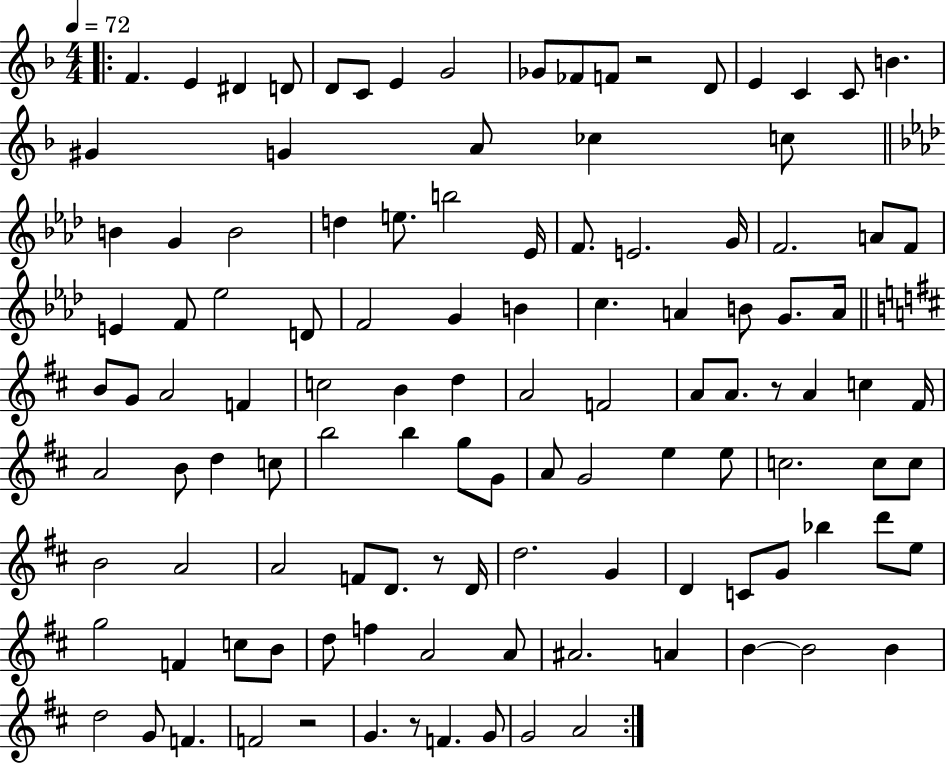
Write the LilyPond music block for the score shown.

{
  \clef treble
  \numericTimeSignature
  \time 4/4
  \key f \major
  \tempo 4 = 72
  \repeat volta 2 { \bar ".|:" f'4. e'4 dis'4 d'8 | d'8 c'8 e'4 g'2 | ges'8 fes'8 f'8 r2 d'8 | e'4 c'4 c'8 b'4. | \break gis'4 g'4 a'8 ces''4 c''8 | \bar "||" \break \key aes \major b'4 g'4 b'2 | d''4 e''8. b''2 ees'16 | f'8. e'2. g'16 | f'2. a'8 f'8 | \break e'4 f'8 ees''2 d'8 | f'2 g'4 b'4 | c''4. a'4 b'8 g'8. a'16 | \bar "||" \break \key d \major b'8 g'8 a'2 f'4 | c''2 b'4 d''4 | a'2 f'2 | a'8 a'8. r8 a'4 c''4 fis'16 | \break a'2 b'8 d''4 c''8 | b''2 b''4 g''8 g'8 | a'8 g'2 e''4 e''8 | c''2. c''8 c''8 | \break b'2 a'2 | a'2 f'8 d'8. r8 d'16 | d''2. g'4 | d'4 c'8 g'8 bes''4 d'''8 e''8 | \break g''2 f'4 c''8 b'8 | d''8 f''4 a'2 a'8 | ais'2. a'4 | b'4~ b'2 b'4 | \break d''2 g'8 f'4. | f'2 r2 | g'4. r8 f'4. g'8 | g'2 a'2 | \break }
}